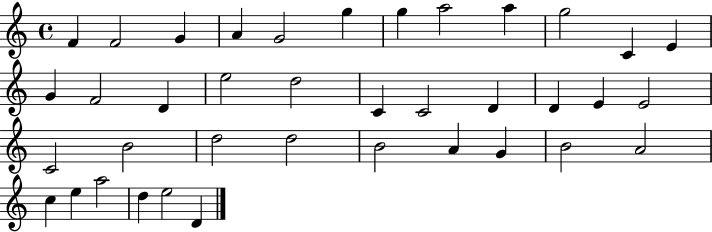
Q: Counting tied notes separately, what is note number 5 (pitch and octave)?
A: G4